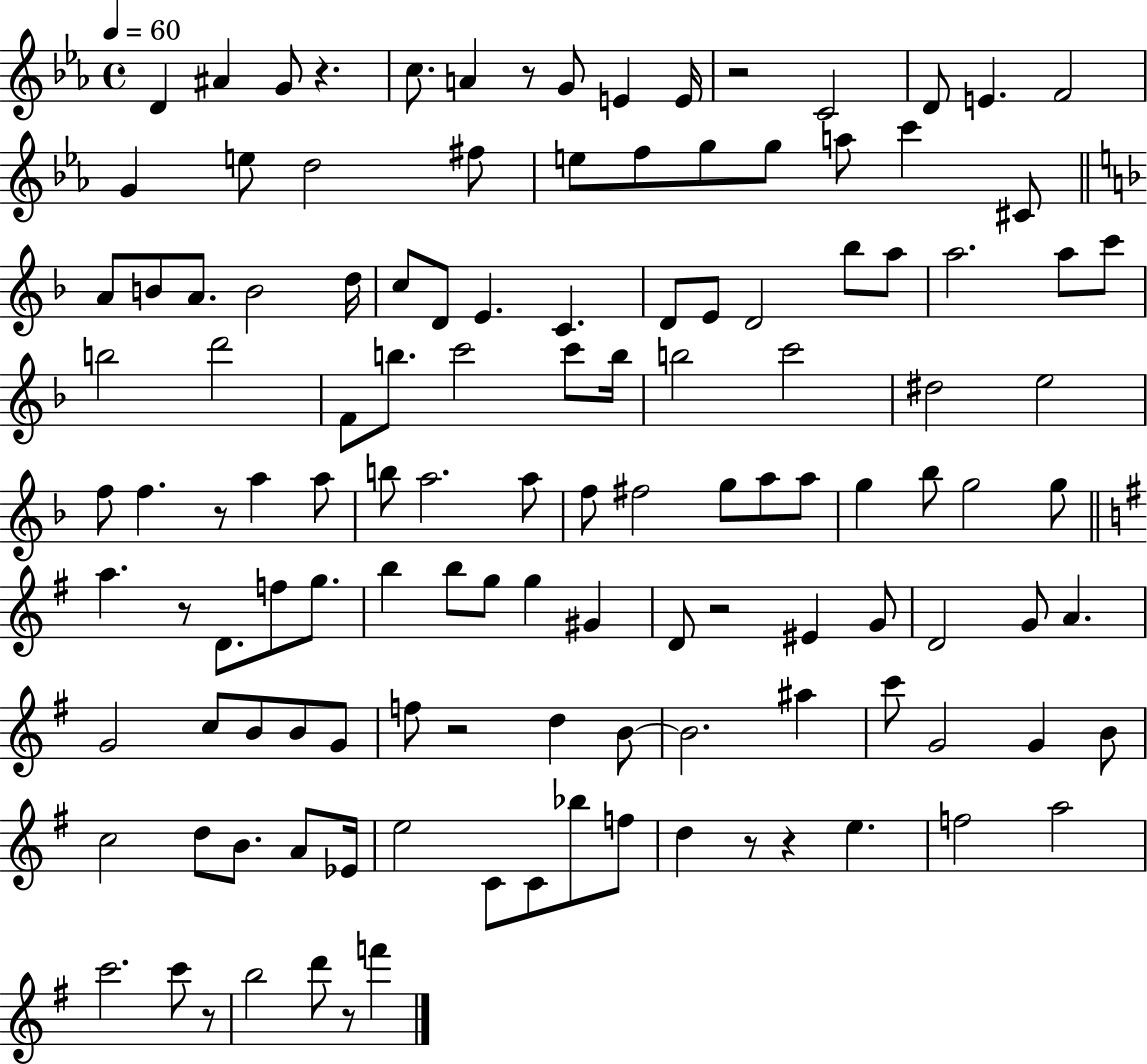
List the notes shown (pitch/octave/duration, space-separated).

D4/q A#4/q G4/e R/q. C5/e. A4/q R/e G4/e E4/q E4/s R/h C4/h D4/e E4/q. F4/h G4/q E5/e D5/h F#5/e E5/e F5/e G5/e G5/e A5/e C6/q C#4/e A4/e B4/e A4/e. B4/h D5/s C5/e D4/e E4/q. C4/q. D4/e E4/e D4/h Bb5/e A5/e A5/h. A5/e C6/e B5/h D6/h F4/e B5/e. C6/h C6/e B5/s B5/h C6/h D#5/h E5/h F5/e F5/q. R/e A5/q A5/e B5/e A5/h. A5/e F5/e F#5/h G5/e A5/e A5/e G5/q Bb5/e G5/h G5/e A5/q. R/e D4/e. F5/e G5/e. B5/q B5/e G5/e G5/q G#4/q D4/e R/h E#4/q G4/e D4/h G4/e A4/q. G4/h C5/e B4/e B4/e G4/e F5/e R/h D5/q B4/e B4/h. A#5/q C6/e G4/h G4/q B4/e C5/h D5/e B4/e. A4/e Eb4/s E5/h C4/e C4/e Bb5/e F5/e D5/q R/e R/q E5/q. F5/h A5/h C6/h. C6/e R/e B5/h D6/e R/e F6/q